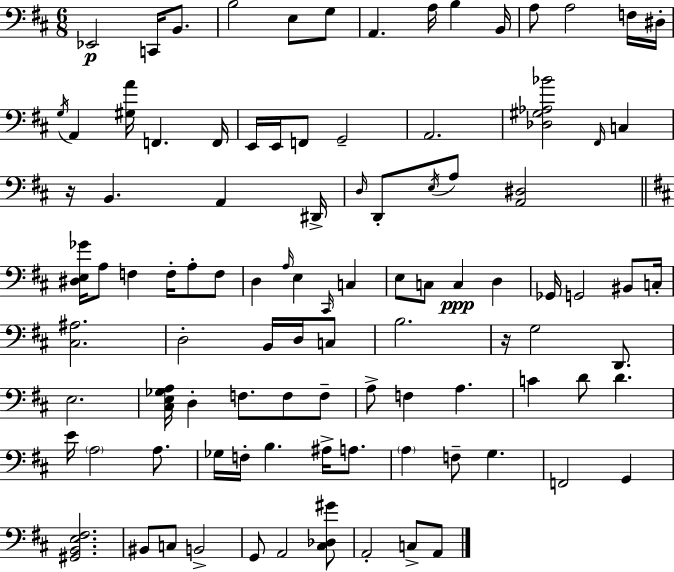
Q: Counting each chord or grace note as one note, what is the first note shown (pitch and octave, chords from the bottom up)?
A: Eb2